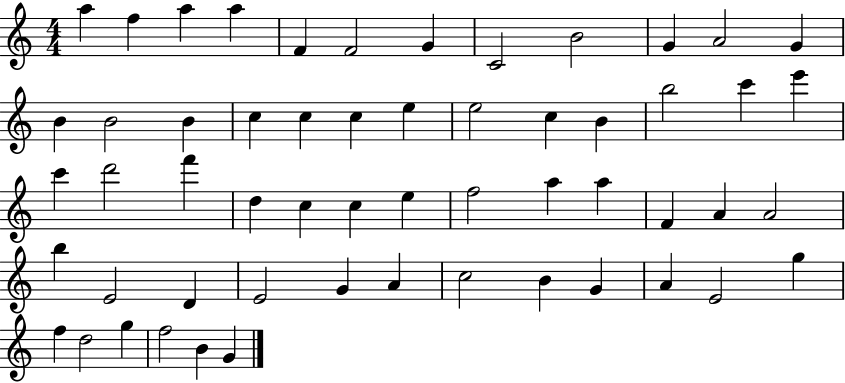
{
  \clef treble
  \numericTimeSignature
  \time 4/4
  \key c \major
  a''4 f''4 a''4 a''4 | f'4 f'2 g'4 | c'2 b'2 | g'4 a'2 g'4 | \break b'4 b'2 b'4 | c''4 c''4 c''4 e''4 | e''2 c''4 b'4 | b''2 c'''4 e'''4 | \break c'''4 d'''2 f'''4 | d''4 c''4 c''4 e''4 | f''2 a''4 a''4 | f'4 a'4 a'2 | \break b''4 e'2 d'4 | e'2 g'4 a'4 | c''2 b'4 g'4 | a'4 e'2 g''4 | \break f''4 d''2 g''4 | f''2 b'4 g'4 | \bar "|."
}